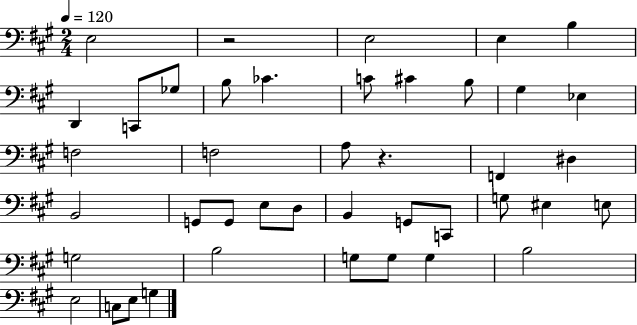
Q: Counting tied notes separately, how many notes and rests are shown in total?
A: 42